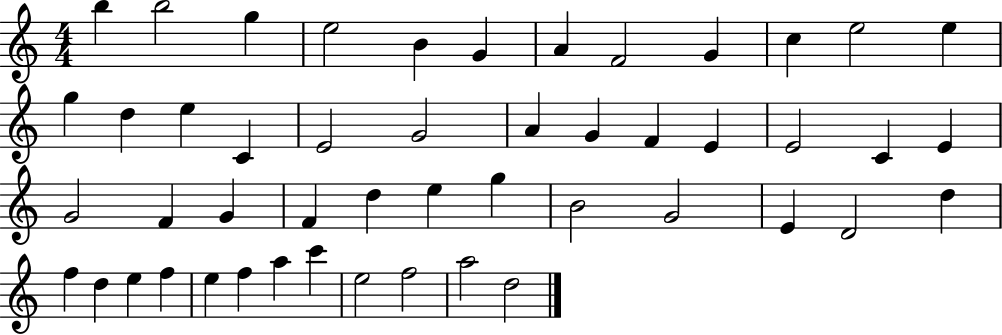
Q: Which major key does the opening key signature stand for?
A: C major